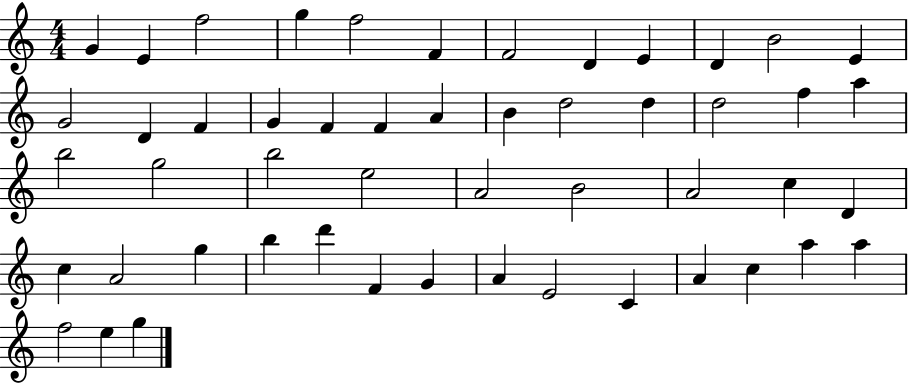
X:1
T:
M:4/4
L:1/8
K:C
G2 E2 f4 | g2 f4 F2 | F4 D2 E2 | D2 B4 E2 |
G4 D2 F2 | G2 F2 F2 A2 | B2 d4 d2 | d4 f2 a2 |
b4 g4 | b4 e4 | A4 B4 | A4 c2 D2 |
c2 A4 g2 | b2 d'2 F2 G2 | A2 E4 C2 | A2 c2 a2 a2 |
f4 e2 g2 |]